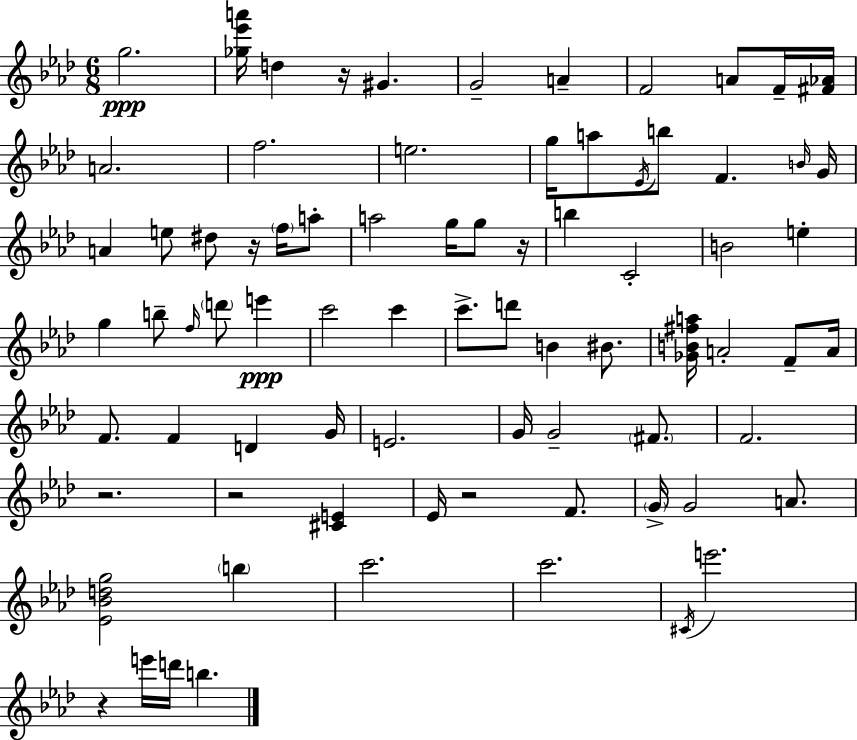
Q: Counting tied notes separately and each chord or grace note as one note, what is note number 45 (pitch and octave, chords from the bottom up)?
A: A4